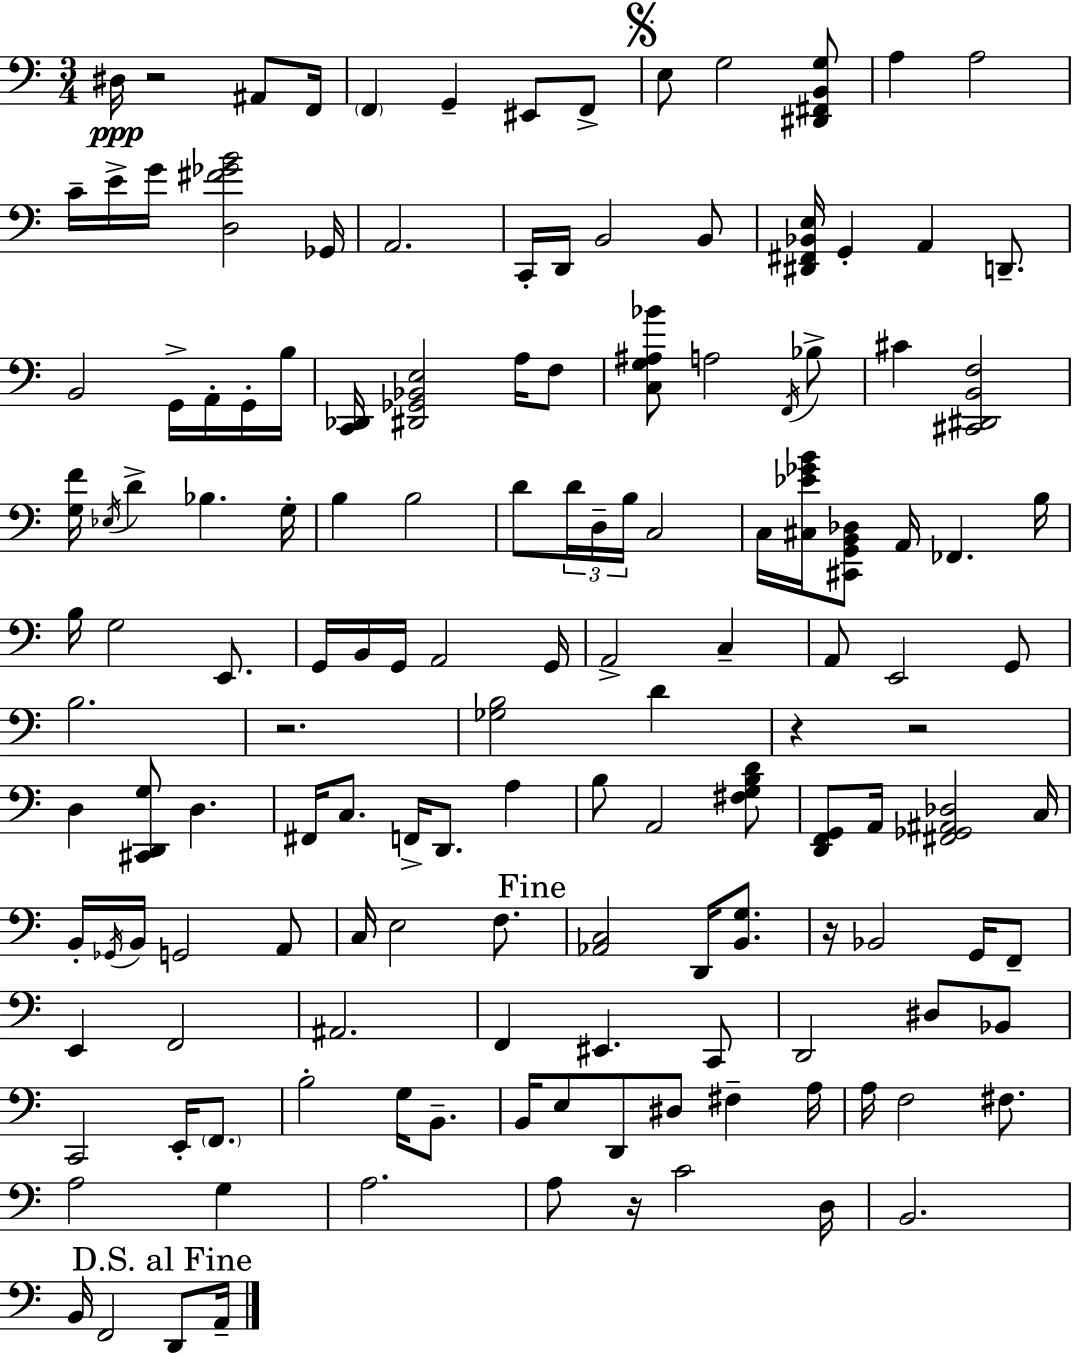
X:1
T:
M:3/4
L:1/8
K:Am clef=bass
!ppp!^D,/2 z4 ^A,, F,,/2 | F,,2 !tenuto!G,,2 ^E,, !accent!F,, !segno!| E, G,4 [^D,,^F,,B,,G,] | A,2 A,4 |
!tenuto!C/2 !accent!E/2 G/2 [D,^F_GB]4 _G,,/2 | A,,6 | .C,,/2 D,,/2 B,,4 B,, | [^D,,^F,,_B,,E,]/2 .G,,2 A,,2 !tenuto!=D,,3/2 |
B,,4 !accent!G,,/2 .A,,/2 .G,,/2 B,/2 | [C,,_D,,]/2 [^D,,_G,,_B,,E,]4 A,/2 F, | [C,G,^A,_B] =A,4 {/F,,/2} !accent!_B, | ^C2 [^C,,^D,,B,,F,]4 |
[G,F]/2 {/_E,/2} !accent!D2 _B,3 .G,/2 | B,2 B,4 | D (3D/2 !tenuto!D,/2 B,/2 C,4 | C,/2 [^C,_E_GB]/2 [^C,,=G,,B,,_D,] A,,/2 _F,,3 B,/2 |
B,/2 G,4 E,,3/2 | G,,/2 B,,/2 G,,/2 A,,4 G,,/2 | !accent!A,,4 !tenuto!C,2 | A,, E,,4 G,, |
B,6 | z6 | [_G,B,]4 D2 | z2 z4 |
D,2 [^C,,D,,G,] D,3 | ^F,,/2 C,3/2 !accent!=F,,/2 D,,3/2 A,2 | B, A,,4 [^F,G,B,D] | [D,,F,,G,,] A,,/2 [^F,,_G,,^A,,_D,]4 C,/2 |
.B,,/2 {/_G,,/2} B,,/2 =G,,4 A,, | C,/2 E,4 F,3/2 "^Fine"| [_A,,C,]4 D,,/2 [B,,G,]3/2 | z/2 _B,,4 G,,/2 !tenuto!F,, |
E,,2 F,,4 | ^A,,6 | F,,2 ^E,,3 C,, | D,,4 ^D, _B,, |
C,,4 .E,,/2 F,,3/2 | .B,4 G,/2 !tenuto!B,,3/2 | B,,/2 E, D,, ^D, !tenuto!^F,2 A,/2 | A,/2 F,4 ^F,3/2 |
A,4 G,2 | A,6 | A, z/2 C4 D,/2 | B,,6 |
B,,/2 F,,4 D,, !tenuto!A,,/2 "^D.S. al Fine"|]